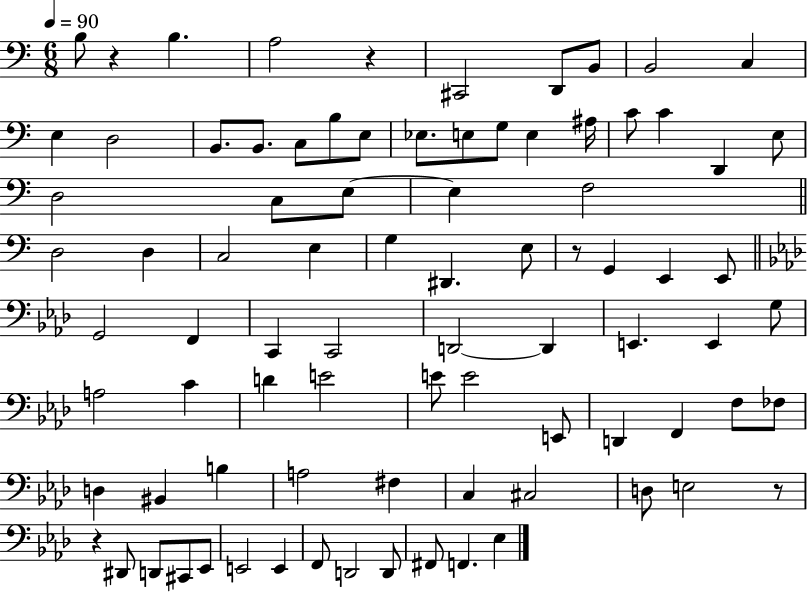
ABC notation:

X:1
T:
M:6/8
L:1/8
Q:1/4=90
K:C clef=bass
B, z2 B,3 | A,4 z2 | ^C,,4 D,, B,, | B,,4 C,2 |
E,2 D,4 | B,,3/2 B,,3/2 C, B, E, | _E,3/2 =E, G, =E,2 ^A,/2 | C C2 D,,2 E, |
D,4 C, E,- | E,2 F,4 ||
K:C clef=bass
D,4 D,2 | C,4 E,2 | G,2 ^D,,3 E, | z G,,2 E,,2 E,, ||
K:Fm clef=bass
G,,4 F,,2 | C,,2 C,,4 | =D,,4- =D,,2 | =E,,3 =E,,2 G, |
=A,4 C2 | =D2 =E4 | =E =E4 =E,, | =D,,2 F,,2 F, _F, |
=D,2 ^B,,2 =B,2 | =A,4 ^F,2 | C,2 ^C,4 | =D, =E,4 z |
z2 ^D,, =D,, ^C,, E,, | =E,,4 =E,,2 | F,, =D,,4 =D,, | ^F,, =F,,3 E,2 |]